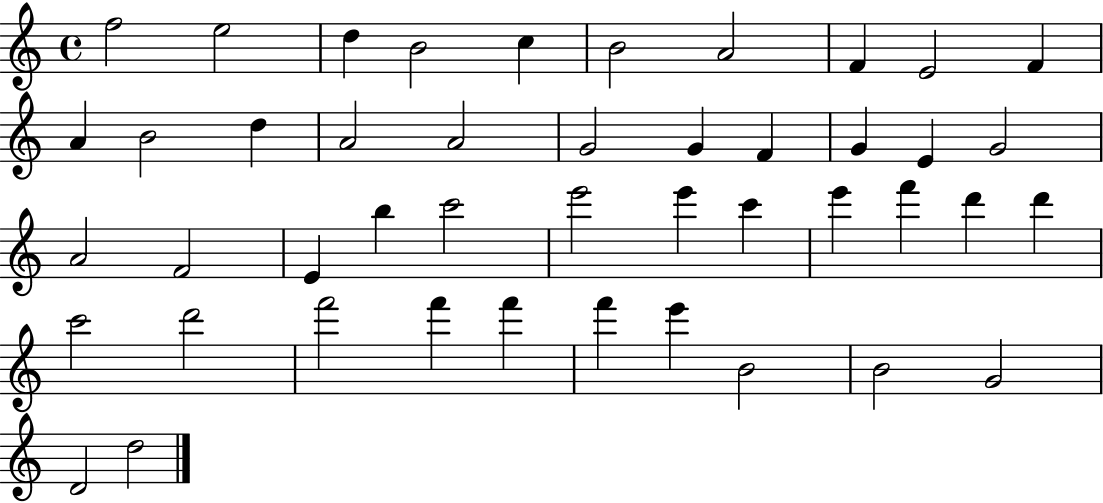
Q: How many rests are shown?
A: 0